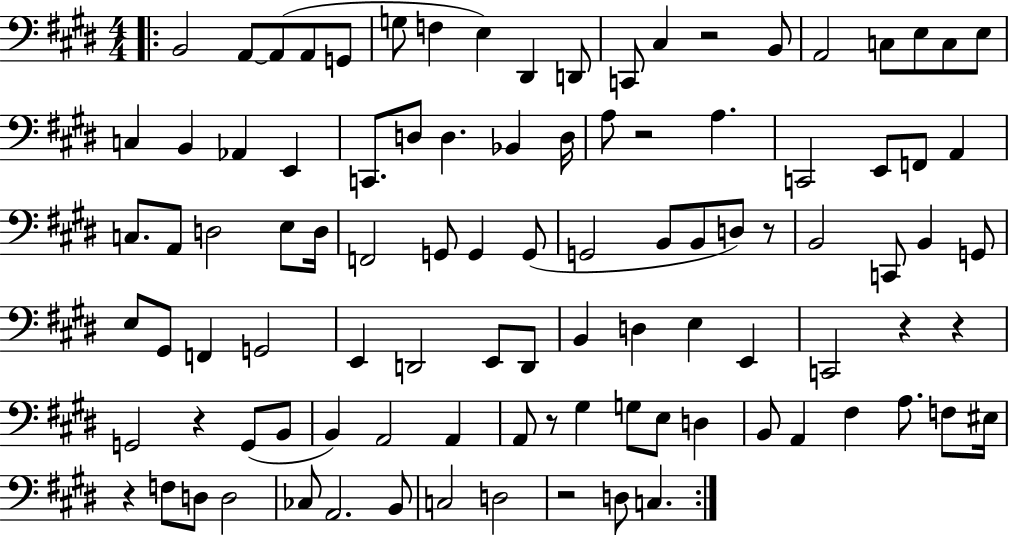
X:1
T:
M:4/4
L:1/8
K:E clef=bass
|: B,,4 A,,- (A,, A,, =G,, | =G, =F,2 E,2) D,,2 =D,, | =C,, ^C,2 z4 B,, | A,,4 =C, E, =C, E, |
=C,2 B,,2 _A,,2 E,,2 | =C,,3/2 =D, =D,3 _B,,2 =D,/2 | A, z4 A,3 | =C,,4 E,, =F,, A,,2 |
=C,3/2 A,, =D,4 E, =D,/2 | =F,,4 =G,, =G,,2 (=G,, | =G,,4 B,, B,, =D,) z | B,,4 =C,, B,,2 =G,, |
E, G,, =F,,2 =G,,4 | E,,2 =D,,4 E,, =D,, | B,,2 =D,2 E,2 E,,2 | =C,,4 z2 z2 |
=G,,4 z2 (=G,, B,, | B,,2) A,,4 A,,2 | A,, z G,2 =G, E, =D,2 | B,, A,,2 F,2 A,3/2 =F, ^E,/2 |
z2 =F, =D, =D,4 | _C, A,,6 B,, | =C,4 =D,4 | z4 =D, =C,3 :|